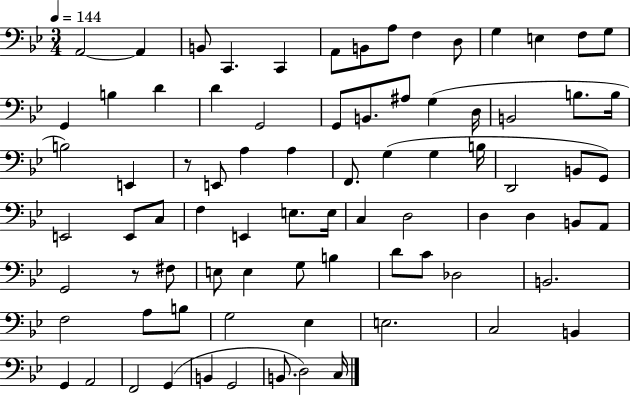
{
  \clef bass
  \numericTimeSignature
  \time 3/4
  \key bes \major
  \tempo 4 = 144
  a,2~ a,4 | b,8 c,4. c,4 | a,8 b,8 a8 f4 d8 | g4 e4 f8 g8 | \break g,4 b4 d'4 | d'4 g,2 | g,8 b,8. ais8 g4( d16 | b,2 b8. b16 | \break b2) e,4 | r8 e,8 a4 a4 | f,8. g4( g4 b16 | d,2 b,8 g,8) | \break e,2 e,8 c8 | f4 e,4 e8. e16 | c4 d2 | d4 d4 b,8 a,8 | \break g,2 r8 fis8 | e8 e4 g8 b4 | d'8 c'8 des2 | b,2. | \break f2 a8 b8 | g2 ees4 | e2. | c2 b,4 | \break g,4 a,2 | f,2 g,4( | b,4 g,2 | b,8. d2) c16 | \break \bar "|."
}